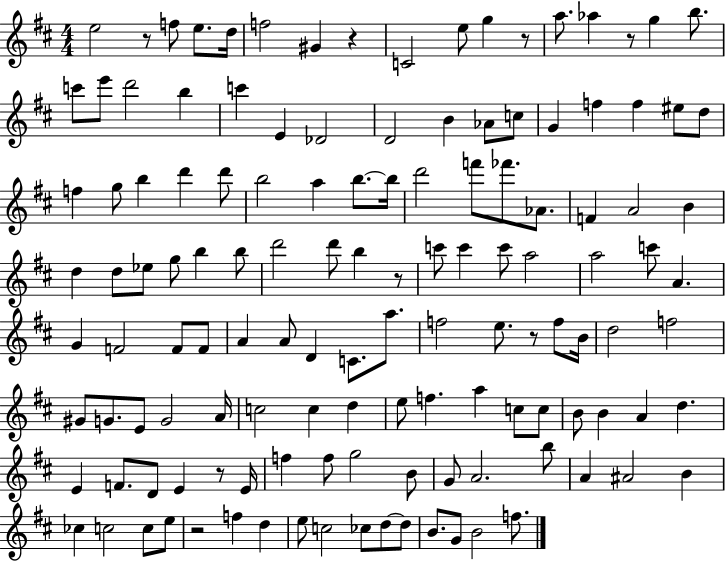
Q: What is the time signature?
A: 4/4